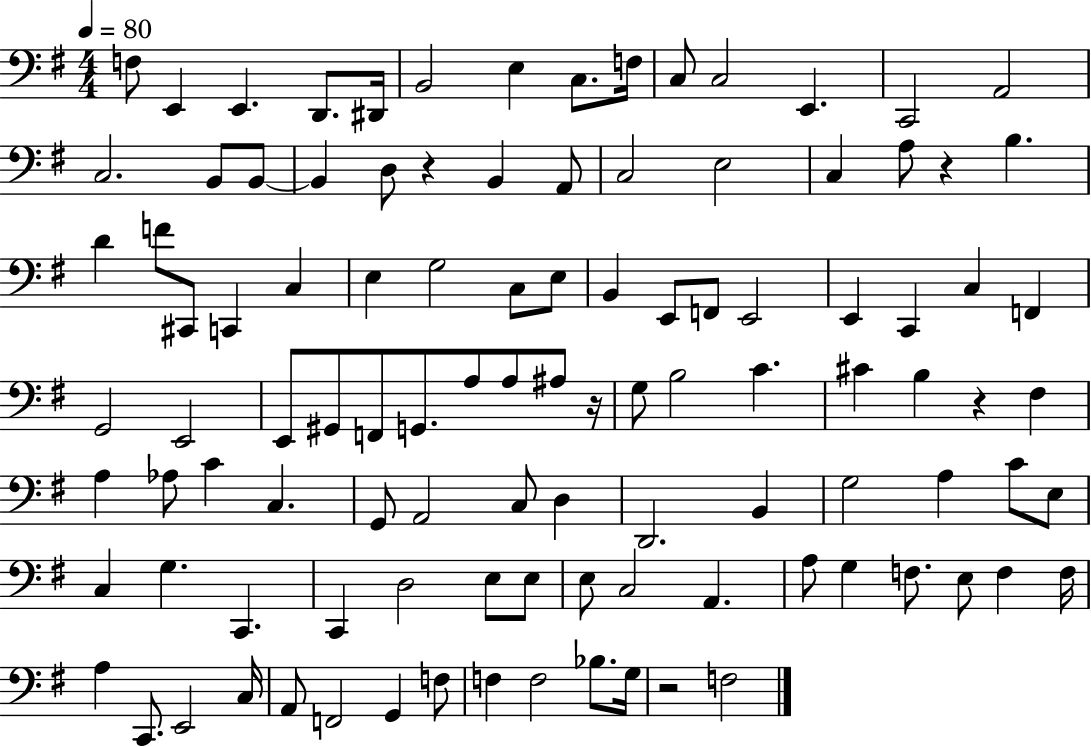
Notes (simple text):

F3/e E2/q E2/q. D2/e. D#2/s B2/h E3/q C3/e. F3/s C3/e C3/h E2/q. C2/h A2/h C3/h. B2/e B2/e B2/q D3/e R/q B2/q A2/e C3/h E3/h C3/q A3/e R/q B3/q. D4/q F4/e C#2/e C2/q C3/q E3/q G3/h C3/e E3/e B2/q E2/e F2/e E2/h E2/q C2/q C3/q F2/q G2/h E2/h E2/e G#2/e F2/e G2/e. A3/e A3/e A#3/e R/s G3/e B3/h C4/q. C#4/q B3/q R/q F#3/q A3/q Ab3/e C4/q C3/q. G2/e A2/h C3/e D3/q D2/h. B2/q G3/h A3/q C4/e E3/e C3/q G3/q. C2/q. C2/q D3/h E3/e E3/e E3/e C3/h A2/q. A3/e G3/q F3/e. E3/e F3/q F3/s A3/q C2/e. E2/h C3/s A2/e F2/h G2/q F3/e F3/q F3/h Bb3/e. G3/s R/h F3/h